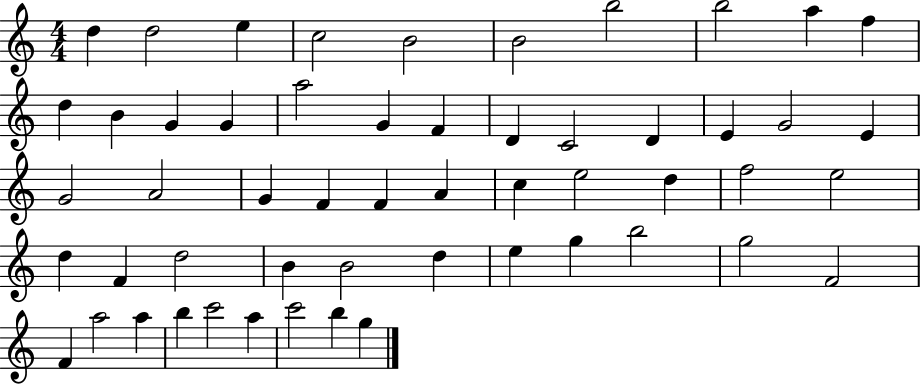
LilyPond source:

{
  \clef treble
  \numericTimeSignature
  \time 4/4
  \key c \major
  d''4 d''2 e''4 | c''2 b'2 | b'2 b''2 | b''2 a''4 f''4 | \break d''4 b'4 g'4 g'4 | a''2 g'4 f'4 | d'4 c'2 d'4 | e'4 g'2 e'4 | \break g'2 a'2 | g'4 f'4 f'4 a'4 | c''4 e''2 d''4 | f''2 e''2 | \break d''4 f'4 d''2 | b'4 b'2 d''4 | e''4 g''4 b''2 | g''2 f'2 | \break f'4 a''2 a''4 | b''4 c'''2 a''4 | c'''2 b''4 g''4 | \bar "|."
}